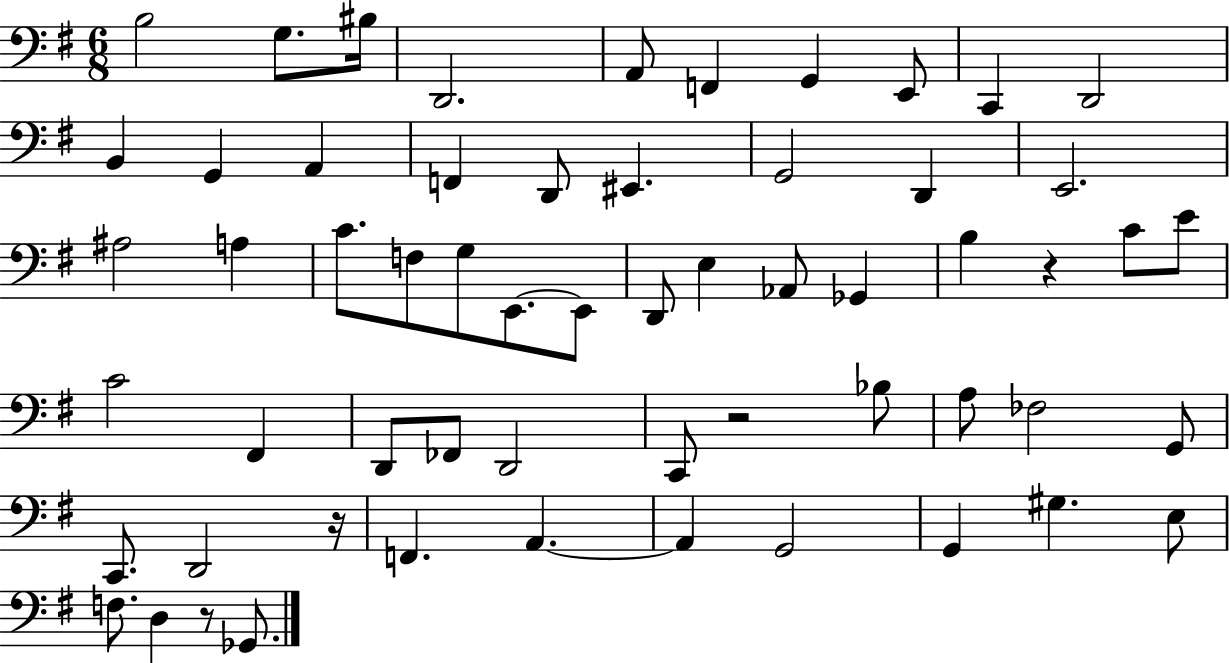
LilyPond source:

{
  \clef bass
  \numericTimeSignature
  \time 6/8
  \key g \major
  b2 g8. bis16 | d,2. | a,8 f,4 g,4 e,8 | c,4 d,2 | \break b,4 g,4 a,4 | f,4 d,8 eis,4. | g,2 d,4 | e,2. | \break ais2 a4 | c'8. f8 g8 e,8.~ e,8 | d,8 e4 aes,8 ges,4 | b4 r4 c'8 e'8 | \break c'2 fis,4 | d,8 fes,8 d,2 | c,8 r2 bes8 | a8 fes2 g,8 | \break c,8. d,2 r16 | f,4. a,4.~ | a,4 g,2 | g,4 gis4. e8 | \break f8. d4 r8 ges,8. | \bar "|."
}